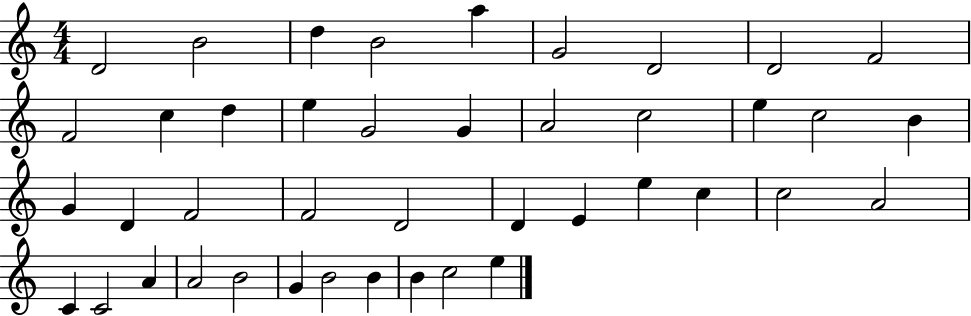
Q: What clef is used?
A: treble